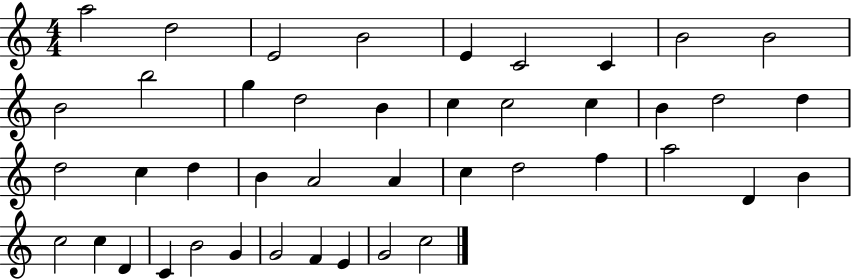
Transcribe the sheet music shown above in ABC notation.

X:1
T:
M:4/4
L:1/8
K:C
a4 d4 | E4 B4 | E2 C4 C2 | B4 B4 |
B4 b4 | g2 d4 B2 | c2 c4 c2 | B2 d4 d2 |
d4 c2 d2 | B2 A4 A2 | c2 d4 f2 | a4 D2 B2 |
c4 c2 D2 | C2 B4 G2 | G4 F2 E2 | G4 c4 |]